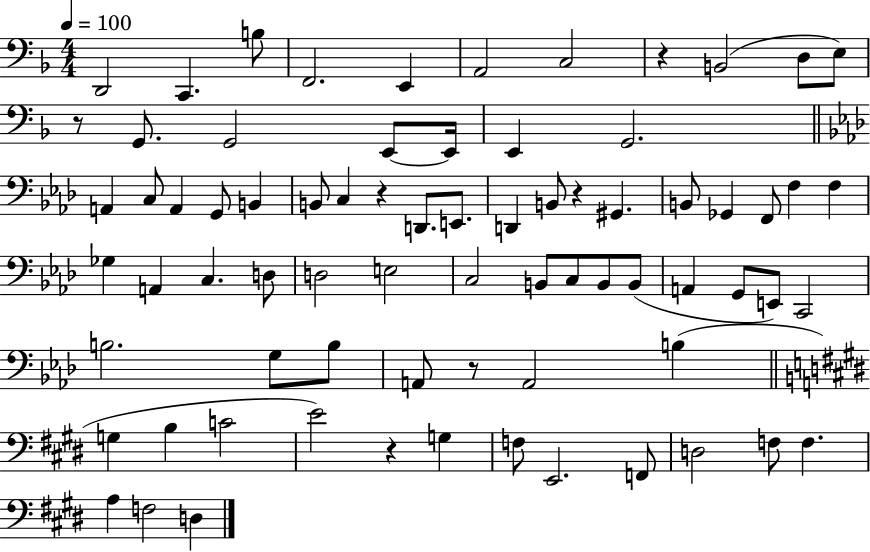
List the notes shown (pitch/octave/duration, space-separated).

D2/h C2/q. B3/e F2/h. E2/q A2/h C3/h R/q B2/h D3/e E3/e R/e G2/e. G2/h E2/e E2/s E2/q G2/h. A2/q C3/e A2/q G2/e B2/q B2/e C3/q R/q D2/e. E2/e. D2/q B2/e R/q G#2/q. B2/e Gb2/q F2/e F3/q F3/q Gb3/q A2/q C3/q. D3/e D3/h E3/h C3/h B2/e C3/e B2/e B2/e A2/q G2/e E2/e C2/h B3/h. G3/e B3/e A2/e R/e A2/h B3/q G3/q B3/q C4/h E4/h R/q G3/q F3/e E2/h. F2/e D3/h F3/e F3/q. A3/q F3/h D3/q